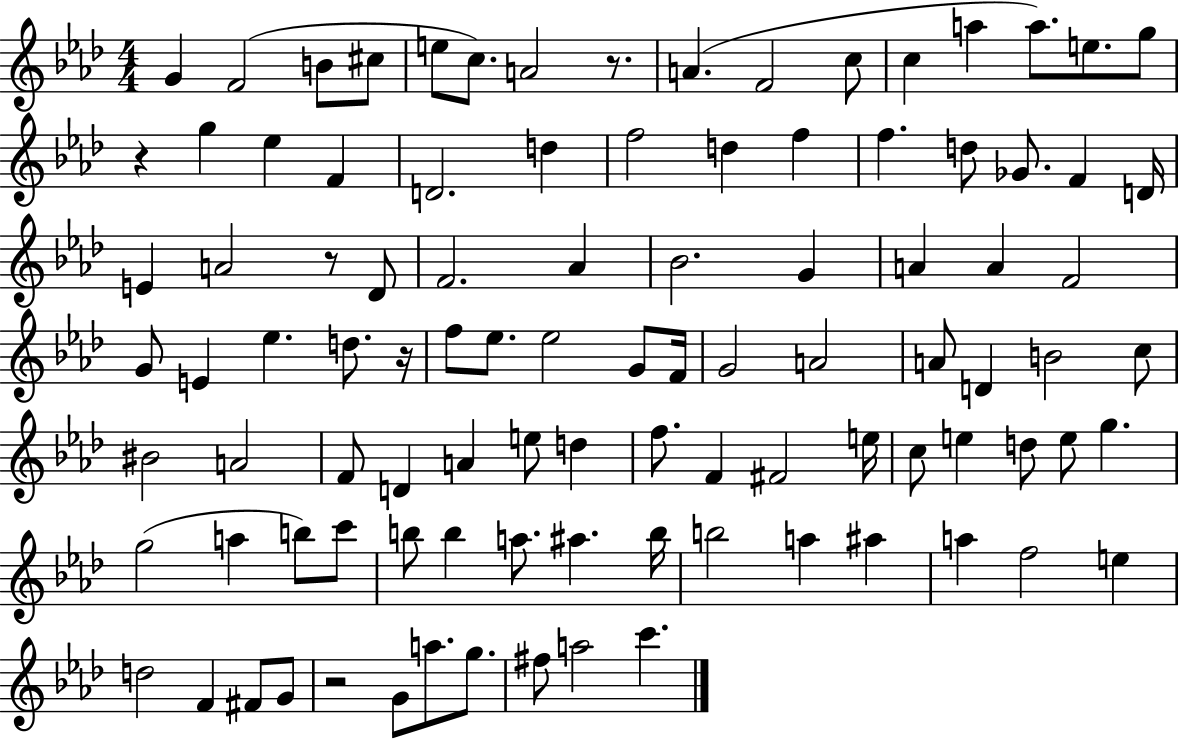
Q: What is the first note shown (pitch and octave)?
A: G4